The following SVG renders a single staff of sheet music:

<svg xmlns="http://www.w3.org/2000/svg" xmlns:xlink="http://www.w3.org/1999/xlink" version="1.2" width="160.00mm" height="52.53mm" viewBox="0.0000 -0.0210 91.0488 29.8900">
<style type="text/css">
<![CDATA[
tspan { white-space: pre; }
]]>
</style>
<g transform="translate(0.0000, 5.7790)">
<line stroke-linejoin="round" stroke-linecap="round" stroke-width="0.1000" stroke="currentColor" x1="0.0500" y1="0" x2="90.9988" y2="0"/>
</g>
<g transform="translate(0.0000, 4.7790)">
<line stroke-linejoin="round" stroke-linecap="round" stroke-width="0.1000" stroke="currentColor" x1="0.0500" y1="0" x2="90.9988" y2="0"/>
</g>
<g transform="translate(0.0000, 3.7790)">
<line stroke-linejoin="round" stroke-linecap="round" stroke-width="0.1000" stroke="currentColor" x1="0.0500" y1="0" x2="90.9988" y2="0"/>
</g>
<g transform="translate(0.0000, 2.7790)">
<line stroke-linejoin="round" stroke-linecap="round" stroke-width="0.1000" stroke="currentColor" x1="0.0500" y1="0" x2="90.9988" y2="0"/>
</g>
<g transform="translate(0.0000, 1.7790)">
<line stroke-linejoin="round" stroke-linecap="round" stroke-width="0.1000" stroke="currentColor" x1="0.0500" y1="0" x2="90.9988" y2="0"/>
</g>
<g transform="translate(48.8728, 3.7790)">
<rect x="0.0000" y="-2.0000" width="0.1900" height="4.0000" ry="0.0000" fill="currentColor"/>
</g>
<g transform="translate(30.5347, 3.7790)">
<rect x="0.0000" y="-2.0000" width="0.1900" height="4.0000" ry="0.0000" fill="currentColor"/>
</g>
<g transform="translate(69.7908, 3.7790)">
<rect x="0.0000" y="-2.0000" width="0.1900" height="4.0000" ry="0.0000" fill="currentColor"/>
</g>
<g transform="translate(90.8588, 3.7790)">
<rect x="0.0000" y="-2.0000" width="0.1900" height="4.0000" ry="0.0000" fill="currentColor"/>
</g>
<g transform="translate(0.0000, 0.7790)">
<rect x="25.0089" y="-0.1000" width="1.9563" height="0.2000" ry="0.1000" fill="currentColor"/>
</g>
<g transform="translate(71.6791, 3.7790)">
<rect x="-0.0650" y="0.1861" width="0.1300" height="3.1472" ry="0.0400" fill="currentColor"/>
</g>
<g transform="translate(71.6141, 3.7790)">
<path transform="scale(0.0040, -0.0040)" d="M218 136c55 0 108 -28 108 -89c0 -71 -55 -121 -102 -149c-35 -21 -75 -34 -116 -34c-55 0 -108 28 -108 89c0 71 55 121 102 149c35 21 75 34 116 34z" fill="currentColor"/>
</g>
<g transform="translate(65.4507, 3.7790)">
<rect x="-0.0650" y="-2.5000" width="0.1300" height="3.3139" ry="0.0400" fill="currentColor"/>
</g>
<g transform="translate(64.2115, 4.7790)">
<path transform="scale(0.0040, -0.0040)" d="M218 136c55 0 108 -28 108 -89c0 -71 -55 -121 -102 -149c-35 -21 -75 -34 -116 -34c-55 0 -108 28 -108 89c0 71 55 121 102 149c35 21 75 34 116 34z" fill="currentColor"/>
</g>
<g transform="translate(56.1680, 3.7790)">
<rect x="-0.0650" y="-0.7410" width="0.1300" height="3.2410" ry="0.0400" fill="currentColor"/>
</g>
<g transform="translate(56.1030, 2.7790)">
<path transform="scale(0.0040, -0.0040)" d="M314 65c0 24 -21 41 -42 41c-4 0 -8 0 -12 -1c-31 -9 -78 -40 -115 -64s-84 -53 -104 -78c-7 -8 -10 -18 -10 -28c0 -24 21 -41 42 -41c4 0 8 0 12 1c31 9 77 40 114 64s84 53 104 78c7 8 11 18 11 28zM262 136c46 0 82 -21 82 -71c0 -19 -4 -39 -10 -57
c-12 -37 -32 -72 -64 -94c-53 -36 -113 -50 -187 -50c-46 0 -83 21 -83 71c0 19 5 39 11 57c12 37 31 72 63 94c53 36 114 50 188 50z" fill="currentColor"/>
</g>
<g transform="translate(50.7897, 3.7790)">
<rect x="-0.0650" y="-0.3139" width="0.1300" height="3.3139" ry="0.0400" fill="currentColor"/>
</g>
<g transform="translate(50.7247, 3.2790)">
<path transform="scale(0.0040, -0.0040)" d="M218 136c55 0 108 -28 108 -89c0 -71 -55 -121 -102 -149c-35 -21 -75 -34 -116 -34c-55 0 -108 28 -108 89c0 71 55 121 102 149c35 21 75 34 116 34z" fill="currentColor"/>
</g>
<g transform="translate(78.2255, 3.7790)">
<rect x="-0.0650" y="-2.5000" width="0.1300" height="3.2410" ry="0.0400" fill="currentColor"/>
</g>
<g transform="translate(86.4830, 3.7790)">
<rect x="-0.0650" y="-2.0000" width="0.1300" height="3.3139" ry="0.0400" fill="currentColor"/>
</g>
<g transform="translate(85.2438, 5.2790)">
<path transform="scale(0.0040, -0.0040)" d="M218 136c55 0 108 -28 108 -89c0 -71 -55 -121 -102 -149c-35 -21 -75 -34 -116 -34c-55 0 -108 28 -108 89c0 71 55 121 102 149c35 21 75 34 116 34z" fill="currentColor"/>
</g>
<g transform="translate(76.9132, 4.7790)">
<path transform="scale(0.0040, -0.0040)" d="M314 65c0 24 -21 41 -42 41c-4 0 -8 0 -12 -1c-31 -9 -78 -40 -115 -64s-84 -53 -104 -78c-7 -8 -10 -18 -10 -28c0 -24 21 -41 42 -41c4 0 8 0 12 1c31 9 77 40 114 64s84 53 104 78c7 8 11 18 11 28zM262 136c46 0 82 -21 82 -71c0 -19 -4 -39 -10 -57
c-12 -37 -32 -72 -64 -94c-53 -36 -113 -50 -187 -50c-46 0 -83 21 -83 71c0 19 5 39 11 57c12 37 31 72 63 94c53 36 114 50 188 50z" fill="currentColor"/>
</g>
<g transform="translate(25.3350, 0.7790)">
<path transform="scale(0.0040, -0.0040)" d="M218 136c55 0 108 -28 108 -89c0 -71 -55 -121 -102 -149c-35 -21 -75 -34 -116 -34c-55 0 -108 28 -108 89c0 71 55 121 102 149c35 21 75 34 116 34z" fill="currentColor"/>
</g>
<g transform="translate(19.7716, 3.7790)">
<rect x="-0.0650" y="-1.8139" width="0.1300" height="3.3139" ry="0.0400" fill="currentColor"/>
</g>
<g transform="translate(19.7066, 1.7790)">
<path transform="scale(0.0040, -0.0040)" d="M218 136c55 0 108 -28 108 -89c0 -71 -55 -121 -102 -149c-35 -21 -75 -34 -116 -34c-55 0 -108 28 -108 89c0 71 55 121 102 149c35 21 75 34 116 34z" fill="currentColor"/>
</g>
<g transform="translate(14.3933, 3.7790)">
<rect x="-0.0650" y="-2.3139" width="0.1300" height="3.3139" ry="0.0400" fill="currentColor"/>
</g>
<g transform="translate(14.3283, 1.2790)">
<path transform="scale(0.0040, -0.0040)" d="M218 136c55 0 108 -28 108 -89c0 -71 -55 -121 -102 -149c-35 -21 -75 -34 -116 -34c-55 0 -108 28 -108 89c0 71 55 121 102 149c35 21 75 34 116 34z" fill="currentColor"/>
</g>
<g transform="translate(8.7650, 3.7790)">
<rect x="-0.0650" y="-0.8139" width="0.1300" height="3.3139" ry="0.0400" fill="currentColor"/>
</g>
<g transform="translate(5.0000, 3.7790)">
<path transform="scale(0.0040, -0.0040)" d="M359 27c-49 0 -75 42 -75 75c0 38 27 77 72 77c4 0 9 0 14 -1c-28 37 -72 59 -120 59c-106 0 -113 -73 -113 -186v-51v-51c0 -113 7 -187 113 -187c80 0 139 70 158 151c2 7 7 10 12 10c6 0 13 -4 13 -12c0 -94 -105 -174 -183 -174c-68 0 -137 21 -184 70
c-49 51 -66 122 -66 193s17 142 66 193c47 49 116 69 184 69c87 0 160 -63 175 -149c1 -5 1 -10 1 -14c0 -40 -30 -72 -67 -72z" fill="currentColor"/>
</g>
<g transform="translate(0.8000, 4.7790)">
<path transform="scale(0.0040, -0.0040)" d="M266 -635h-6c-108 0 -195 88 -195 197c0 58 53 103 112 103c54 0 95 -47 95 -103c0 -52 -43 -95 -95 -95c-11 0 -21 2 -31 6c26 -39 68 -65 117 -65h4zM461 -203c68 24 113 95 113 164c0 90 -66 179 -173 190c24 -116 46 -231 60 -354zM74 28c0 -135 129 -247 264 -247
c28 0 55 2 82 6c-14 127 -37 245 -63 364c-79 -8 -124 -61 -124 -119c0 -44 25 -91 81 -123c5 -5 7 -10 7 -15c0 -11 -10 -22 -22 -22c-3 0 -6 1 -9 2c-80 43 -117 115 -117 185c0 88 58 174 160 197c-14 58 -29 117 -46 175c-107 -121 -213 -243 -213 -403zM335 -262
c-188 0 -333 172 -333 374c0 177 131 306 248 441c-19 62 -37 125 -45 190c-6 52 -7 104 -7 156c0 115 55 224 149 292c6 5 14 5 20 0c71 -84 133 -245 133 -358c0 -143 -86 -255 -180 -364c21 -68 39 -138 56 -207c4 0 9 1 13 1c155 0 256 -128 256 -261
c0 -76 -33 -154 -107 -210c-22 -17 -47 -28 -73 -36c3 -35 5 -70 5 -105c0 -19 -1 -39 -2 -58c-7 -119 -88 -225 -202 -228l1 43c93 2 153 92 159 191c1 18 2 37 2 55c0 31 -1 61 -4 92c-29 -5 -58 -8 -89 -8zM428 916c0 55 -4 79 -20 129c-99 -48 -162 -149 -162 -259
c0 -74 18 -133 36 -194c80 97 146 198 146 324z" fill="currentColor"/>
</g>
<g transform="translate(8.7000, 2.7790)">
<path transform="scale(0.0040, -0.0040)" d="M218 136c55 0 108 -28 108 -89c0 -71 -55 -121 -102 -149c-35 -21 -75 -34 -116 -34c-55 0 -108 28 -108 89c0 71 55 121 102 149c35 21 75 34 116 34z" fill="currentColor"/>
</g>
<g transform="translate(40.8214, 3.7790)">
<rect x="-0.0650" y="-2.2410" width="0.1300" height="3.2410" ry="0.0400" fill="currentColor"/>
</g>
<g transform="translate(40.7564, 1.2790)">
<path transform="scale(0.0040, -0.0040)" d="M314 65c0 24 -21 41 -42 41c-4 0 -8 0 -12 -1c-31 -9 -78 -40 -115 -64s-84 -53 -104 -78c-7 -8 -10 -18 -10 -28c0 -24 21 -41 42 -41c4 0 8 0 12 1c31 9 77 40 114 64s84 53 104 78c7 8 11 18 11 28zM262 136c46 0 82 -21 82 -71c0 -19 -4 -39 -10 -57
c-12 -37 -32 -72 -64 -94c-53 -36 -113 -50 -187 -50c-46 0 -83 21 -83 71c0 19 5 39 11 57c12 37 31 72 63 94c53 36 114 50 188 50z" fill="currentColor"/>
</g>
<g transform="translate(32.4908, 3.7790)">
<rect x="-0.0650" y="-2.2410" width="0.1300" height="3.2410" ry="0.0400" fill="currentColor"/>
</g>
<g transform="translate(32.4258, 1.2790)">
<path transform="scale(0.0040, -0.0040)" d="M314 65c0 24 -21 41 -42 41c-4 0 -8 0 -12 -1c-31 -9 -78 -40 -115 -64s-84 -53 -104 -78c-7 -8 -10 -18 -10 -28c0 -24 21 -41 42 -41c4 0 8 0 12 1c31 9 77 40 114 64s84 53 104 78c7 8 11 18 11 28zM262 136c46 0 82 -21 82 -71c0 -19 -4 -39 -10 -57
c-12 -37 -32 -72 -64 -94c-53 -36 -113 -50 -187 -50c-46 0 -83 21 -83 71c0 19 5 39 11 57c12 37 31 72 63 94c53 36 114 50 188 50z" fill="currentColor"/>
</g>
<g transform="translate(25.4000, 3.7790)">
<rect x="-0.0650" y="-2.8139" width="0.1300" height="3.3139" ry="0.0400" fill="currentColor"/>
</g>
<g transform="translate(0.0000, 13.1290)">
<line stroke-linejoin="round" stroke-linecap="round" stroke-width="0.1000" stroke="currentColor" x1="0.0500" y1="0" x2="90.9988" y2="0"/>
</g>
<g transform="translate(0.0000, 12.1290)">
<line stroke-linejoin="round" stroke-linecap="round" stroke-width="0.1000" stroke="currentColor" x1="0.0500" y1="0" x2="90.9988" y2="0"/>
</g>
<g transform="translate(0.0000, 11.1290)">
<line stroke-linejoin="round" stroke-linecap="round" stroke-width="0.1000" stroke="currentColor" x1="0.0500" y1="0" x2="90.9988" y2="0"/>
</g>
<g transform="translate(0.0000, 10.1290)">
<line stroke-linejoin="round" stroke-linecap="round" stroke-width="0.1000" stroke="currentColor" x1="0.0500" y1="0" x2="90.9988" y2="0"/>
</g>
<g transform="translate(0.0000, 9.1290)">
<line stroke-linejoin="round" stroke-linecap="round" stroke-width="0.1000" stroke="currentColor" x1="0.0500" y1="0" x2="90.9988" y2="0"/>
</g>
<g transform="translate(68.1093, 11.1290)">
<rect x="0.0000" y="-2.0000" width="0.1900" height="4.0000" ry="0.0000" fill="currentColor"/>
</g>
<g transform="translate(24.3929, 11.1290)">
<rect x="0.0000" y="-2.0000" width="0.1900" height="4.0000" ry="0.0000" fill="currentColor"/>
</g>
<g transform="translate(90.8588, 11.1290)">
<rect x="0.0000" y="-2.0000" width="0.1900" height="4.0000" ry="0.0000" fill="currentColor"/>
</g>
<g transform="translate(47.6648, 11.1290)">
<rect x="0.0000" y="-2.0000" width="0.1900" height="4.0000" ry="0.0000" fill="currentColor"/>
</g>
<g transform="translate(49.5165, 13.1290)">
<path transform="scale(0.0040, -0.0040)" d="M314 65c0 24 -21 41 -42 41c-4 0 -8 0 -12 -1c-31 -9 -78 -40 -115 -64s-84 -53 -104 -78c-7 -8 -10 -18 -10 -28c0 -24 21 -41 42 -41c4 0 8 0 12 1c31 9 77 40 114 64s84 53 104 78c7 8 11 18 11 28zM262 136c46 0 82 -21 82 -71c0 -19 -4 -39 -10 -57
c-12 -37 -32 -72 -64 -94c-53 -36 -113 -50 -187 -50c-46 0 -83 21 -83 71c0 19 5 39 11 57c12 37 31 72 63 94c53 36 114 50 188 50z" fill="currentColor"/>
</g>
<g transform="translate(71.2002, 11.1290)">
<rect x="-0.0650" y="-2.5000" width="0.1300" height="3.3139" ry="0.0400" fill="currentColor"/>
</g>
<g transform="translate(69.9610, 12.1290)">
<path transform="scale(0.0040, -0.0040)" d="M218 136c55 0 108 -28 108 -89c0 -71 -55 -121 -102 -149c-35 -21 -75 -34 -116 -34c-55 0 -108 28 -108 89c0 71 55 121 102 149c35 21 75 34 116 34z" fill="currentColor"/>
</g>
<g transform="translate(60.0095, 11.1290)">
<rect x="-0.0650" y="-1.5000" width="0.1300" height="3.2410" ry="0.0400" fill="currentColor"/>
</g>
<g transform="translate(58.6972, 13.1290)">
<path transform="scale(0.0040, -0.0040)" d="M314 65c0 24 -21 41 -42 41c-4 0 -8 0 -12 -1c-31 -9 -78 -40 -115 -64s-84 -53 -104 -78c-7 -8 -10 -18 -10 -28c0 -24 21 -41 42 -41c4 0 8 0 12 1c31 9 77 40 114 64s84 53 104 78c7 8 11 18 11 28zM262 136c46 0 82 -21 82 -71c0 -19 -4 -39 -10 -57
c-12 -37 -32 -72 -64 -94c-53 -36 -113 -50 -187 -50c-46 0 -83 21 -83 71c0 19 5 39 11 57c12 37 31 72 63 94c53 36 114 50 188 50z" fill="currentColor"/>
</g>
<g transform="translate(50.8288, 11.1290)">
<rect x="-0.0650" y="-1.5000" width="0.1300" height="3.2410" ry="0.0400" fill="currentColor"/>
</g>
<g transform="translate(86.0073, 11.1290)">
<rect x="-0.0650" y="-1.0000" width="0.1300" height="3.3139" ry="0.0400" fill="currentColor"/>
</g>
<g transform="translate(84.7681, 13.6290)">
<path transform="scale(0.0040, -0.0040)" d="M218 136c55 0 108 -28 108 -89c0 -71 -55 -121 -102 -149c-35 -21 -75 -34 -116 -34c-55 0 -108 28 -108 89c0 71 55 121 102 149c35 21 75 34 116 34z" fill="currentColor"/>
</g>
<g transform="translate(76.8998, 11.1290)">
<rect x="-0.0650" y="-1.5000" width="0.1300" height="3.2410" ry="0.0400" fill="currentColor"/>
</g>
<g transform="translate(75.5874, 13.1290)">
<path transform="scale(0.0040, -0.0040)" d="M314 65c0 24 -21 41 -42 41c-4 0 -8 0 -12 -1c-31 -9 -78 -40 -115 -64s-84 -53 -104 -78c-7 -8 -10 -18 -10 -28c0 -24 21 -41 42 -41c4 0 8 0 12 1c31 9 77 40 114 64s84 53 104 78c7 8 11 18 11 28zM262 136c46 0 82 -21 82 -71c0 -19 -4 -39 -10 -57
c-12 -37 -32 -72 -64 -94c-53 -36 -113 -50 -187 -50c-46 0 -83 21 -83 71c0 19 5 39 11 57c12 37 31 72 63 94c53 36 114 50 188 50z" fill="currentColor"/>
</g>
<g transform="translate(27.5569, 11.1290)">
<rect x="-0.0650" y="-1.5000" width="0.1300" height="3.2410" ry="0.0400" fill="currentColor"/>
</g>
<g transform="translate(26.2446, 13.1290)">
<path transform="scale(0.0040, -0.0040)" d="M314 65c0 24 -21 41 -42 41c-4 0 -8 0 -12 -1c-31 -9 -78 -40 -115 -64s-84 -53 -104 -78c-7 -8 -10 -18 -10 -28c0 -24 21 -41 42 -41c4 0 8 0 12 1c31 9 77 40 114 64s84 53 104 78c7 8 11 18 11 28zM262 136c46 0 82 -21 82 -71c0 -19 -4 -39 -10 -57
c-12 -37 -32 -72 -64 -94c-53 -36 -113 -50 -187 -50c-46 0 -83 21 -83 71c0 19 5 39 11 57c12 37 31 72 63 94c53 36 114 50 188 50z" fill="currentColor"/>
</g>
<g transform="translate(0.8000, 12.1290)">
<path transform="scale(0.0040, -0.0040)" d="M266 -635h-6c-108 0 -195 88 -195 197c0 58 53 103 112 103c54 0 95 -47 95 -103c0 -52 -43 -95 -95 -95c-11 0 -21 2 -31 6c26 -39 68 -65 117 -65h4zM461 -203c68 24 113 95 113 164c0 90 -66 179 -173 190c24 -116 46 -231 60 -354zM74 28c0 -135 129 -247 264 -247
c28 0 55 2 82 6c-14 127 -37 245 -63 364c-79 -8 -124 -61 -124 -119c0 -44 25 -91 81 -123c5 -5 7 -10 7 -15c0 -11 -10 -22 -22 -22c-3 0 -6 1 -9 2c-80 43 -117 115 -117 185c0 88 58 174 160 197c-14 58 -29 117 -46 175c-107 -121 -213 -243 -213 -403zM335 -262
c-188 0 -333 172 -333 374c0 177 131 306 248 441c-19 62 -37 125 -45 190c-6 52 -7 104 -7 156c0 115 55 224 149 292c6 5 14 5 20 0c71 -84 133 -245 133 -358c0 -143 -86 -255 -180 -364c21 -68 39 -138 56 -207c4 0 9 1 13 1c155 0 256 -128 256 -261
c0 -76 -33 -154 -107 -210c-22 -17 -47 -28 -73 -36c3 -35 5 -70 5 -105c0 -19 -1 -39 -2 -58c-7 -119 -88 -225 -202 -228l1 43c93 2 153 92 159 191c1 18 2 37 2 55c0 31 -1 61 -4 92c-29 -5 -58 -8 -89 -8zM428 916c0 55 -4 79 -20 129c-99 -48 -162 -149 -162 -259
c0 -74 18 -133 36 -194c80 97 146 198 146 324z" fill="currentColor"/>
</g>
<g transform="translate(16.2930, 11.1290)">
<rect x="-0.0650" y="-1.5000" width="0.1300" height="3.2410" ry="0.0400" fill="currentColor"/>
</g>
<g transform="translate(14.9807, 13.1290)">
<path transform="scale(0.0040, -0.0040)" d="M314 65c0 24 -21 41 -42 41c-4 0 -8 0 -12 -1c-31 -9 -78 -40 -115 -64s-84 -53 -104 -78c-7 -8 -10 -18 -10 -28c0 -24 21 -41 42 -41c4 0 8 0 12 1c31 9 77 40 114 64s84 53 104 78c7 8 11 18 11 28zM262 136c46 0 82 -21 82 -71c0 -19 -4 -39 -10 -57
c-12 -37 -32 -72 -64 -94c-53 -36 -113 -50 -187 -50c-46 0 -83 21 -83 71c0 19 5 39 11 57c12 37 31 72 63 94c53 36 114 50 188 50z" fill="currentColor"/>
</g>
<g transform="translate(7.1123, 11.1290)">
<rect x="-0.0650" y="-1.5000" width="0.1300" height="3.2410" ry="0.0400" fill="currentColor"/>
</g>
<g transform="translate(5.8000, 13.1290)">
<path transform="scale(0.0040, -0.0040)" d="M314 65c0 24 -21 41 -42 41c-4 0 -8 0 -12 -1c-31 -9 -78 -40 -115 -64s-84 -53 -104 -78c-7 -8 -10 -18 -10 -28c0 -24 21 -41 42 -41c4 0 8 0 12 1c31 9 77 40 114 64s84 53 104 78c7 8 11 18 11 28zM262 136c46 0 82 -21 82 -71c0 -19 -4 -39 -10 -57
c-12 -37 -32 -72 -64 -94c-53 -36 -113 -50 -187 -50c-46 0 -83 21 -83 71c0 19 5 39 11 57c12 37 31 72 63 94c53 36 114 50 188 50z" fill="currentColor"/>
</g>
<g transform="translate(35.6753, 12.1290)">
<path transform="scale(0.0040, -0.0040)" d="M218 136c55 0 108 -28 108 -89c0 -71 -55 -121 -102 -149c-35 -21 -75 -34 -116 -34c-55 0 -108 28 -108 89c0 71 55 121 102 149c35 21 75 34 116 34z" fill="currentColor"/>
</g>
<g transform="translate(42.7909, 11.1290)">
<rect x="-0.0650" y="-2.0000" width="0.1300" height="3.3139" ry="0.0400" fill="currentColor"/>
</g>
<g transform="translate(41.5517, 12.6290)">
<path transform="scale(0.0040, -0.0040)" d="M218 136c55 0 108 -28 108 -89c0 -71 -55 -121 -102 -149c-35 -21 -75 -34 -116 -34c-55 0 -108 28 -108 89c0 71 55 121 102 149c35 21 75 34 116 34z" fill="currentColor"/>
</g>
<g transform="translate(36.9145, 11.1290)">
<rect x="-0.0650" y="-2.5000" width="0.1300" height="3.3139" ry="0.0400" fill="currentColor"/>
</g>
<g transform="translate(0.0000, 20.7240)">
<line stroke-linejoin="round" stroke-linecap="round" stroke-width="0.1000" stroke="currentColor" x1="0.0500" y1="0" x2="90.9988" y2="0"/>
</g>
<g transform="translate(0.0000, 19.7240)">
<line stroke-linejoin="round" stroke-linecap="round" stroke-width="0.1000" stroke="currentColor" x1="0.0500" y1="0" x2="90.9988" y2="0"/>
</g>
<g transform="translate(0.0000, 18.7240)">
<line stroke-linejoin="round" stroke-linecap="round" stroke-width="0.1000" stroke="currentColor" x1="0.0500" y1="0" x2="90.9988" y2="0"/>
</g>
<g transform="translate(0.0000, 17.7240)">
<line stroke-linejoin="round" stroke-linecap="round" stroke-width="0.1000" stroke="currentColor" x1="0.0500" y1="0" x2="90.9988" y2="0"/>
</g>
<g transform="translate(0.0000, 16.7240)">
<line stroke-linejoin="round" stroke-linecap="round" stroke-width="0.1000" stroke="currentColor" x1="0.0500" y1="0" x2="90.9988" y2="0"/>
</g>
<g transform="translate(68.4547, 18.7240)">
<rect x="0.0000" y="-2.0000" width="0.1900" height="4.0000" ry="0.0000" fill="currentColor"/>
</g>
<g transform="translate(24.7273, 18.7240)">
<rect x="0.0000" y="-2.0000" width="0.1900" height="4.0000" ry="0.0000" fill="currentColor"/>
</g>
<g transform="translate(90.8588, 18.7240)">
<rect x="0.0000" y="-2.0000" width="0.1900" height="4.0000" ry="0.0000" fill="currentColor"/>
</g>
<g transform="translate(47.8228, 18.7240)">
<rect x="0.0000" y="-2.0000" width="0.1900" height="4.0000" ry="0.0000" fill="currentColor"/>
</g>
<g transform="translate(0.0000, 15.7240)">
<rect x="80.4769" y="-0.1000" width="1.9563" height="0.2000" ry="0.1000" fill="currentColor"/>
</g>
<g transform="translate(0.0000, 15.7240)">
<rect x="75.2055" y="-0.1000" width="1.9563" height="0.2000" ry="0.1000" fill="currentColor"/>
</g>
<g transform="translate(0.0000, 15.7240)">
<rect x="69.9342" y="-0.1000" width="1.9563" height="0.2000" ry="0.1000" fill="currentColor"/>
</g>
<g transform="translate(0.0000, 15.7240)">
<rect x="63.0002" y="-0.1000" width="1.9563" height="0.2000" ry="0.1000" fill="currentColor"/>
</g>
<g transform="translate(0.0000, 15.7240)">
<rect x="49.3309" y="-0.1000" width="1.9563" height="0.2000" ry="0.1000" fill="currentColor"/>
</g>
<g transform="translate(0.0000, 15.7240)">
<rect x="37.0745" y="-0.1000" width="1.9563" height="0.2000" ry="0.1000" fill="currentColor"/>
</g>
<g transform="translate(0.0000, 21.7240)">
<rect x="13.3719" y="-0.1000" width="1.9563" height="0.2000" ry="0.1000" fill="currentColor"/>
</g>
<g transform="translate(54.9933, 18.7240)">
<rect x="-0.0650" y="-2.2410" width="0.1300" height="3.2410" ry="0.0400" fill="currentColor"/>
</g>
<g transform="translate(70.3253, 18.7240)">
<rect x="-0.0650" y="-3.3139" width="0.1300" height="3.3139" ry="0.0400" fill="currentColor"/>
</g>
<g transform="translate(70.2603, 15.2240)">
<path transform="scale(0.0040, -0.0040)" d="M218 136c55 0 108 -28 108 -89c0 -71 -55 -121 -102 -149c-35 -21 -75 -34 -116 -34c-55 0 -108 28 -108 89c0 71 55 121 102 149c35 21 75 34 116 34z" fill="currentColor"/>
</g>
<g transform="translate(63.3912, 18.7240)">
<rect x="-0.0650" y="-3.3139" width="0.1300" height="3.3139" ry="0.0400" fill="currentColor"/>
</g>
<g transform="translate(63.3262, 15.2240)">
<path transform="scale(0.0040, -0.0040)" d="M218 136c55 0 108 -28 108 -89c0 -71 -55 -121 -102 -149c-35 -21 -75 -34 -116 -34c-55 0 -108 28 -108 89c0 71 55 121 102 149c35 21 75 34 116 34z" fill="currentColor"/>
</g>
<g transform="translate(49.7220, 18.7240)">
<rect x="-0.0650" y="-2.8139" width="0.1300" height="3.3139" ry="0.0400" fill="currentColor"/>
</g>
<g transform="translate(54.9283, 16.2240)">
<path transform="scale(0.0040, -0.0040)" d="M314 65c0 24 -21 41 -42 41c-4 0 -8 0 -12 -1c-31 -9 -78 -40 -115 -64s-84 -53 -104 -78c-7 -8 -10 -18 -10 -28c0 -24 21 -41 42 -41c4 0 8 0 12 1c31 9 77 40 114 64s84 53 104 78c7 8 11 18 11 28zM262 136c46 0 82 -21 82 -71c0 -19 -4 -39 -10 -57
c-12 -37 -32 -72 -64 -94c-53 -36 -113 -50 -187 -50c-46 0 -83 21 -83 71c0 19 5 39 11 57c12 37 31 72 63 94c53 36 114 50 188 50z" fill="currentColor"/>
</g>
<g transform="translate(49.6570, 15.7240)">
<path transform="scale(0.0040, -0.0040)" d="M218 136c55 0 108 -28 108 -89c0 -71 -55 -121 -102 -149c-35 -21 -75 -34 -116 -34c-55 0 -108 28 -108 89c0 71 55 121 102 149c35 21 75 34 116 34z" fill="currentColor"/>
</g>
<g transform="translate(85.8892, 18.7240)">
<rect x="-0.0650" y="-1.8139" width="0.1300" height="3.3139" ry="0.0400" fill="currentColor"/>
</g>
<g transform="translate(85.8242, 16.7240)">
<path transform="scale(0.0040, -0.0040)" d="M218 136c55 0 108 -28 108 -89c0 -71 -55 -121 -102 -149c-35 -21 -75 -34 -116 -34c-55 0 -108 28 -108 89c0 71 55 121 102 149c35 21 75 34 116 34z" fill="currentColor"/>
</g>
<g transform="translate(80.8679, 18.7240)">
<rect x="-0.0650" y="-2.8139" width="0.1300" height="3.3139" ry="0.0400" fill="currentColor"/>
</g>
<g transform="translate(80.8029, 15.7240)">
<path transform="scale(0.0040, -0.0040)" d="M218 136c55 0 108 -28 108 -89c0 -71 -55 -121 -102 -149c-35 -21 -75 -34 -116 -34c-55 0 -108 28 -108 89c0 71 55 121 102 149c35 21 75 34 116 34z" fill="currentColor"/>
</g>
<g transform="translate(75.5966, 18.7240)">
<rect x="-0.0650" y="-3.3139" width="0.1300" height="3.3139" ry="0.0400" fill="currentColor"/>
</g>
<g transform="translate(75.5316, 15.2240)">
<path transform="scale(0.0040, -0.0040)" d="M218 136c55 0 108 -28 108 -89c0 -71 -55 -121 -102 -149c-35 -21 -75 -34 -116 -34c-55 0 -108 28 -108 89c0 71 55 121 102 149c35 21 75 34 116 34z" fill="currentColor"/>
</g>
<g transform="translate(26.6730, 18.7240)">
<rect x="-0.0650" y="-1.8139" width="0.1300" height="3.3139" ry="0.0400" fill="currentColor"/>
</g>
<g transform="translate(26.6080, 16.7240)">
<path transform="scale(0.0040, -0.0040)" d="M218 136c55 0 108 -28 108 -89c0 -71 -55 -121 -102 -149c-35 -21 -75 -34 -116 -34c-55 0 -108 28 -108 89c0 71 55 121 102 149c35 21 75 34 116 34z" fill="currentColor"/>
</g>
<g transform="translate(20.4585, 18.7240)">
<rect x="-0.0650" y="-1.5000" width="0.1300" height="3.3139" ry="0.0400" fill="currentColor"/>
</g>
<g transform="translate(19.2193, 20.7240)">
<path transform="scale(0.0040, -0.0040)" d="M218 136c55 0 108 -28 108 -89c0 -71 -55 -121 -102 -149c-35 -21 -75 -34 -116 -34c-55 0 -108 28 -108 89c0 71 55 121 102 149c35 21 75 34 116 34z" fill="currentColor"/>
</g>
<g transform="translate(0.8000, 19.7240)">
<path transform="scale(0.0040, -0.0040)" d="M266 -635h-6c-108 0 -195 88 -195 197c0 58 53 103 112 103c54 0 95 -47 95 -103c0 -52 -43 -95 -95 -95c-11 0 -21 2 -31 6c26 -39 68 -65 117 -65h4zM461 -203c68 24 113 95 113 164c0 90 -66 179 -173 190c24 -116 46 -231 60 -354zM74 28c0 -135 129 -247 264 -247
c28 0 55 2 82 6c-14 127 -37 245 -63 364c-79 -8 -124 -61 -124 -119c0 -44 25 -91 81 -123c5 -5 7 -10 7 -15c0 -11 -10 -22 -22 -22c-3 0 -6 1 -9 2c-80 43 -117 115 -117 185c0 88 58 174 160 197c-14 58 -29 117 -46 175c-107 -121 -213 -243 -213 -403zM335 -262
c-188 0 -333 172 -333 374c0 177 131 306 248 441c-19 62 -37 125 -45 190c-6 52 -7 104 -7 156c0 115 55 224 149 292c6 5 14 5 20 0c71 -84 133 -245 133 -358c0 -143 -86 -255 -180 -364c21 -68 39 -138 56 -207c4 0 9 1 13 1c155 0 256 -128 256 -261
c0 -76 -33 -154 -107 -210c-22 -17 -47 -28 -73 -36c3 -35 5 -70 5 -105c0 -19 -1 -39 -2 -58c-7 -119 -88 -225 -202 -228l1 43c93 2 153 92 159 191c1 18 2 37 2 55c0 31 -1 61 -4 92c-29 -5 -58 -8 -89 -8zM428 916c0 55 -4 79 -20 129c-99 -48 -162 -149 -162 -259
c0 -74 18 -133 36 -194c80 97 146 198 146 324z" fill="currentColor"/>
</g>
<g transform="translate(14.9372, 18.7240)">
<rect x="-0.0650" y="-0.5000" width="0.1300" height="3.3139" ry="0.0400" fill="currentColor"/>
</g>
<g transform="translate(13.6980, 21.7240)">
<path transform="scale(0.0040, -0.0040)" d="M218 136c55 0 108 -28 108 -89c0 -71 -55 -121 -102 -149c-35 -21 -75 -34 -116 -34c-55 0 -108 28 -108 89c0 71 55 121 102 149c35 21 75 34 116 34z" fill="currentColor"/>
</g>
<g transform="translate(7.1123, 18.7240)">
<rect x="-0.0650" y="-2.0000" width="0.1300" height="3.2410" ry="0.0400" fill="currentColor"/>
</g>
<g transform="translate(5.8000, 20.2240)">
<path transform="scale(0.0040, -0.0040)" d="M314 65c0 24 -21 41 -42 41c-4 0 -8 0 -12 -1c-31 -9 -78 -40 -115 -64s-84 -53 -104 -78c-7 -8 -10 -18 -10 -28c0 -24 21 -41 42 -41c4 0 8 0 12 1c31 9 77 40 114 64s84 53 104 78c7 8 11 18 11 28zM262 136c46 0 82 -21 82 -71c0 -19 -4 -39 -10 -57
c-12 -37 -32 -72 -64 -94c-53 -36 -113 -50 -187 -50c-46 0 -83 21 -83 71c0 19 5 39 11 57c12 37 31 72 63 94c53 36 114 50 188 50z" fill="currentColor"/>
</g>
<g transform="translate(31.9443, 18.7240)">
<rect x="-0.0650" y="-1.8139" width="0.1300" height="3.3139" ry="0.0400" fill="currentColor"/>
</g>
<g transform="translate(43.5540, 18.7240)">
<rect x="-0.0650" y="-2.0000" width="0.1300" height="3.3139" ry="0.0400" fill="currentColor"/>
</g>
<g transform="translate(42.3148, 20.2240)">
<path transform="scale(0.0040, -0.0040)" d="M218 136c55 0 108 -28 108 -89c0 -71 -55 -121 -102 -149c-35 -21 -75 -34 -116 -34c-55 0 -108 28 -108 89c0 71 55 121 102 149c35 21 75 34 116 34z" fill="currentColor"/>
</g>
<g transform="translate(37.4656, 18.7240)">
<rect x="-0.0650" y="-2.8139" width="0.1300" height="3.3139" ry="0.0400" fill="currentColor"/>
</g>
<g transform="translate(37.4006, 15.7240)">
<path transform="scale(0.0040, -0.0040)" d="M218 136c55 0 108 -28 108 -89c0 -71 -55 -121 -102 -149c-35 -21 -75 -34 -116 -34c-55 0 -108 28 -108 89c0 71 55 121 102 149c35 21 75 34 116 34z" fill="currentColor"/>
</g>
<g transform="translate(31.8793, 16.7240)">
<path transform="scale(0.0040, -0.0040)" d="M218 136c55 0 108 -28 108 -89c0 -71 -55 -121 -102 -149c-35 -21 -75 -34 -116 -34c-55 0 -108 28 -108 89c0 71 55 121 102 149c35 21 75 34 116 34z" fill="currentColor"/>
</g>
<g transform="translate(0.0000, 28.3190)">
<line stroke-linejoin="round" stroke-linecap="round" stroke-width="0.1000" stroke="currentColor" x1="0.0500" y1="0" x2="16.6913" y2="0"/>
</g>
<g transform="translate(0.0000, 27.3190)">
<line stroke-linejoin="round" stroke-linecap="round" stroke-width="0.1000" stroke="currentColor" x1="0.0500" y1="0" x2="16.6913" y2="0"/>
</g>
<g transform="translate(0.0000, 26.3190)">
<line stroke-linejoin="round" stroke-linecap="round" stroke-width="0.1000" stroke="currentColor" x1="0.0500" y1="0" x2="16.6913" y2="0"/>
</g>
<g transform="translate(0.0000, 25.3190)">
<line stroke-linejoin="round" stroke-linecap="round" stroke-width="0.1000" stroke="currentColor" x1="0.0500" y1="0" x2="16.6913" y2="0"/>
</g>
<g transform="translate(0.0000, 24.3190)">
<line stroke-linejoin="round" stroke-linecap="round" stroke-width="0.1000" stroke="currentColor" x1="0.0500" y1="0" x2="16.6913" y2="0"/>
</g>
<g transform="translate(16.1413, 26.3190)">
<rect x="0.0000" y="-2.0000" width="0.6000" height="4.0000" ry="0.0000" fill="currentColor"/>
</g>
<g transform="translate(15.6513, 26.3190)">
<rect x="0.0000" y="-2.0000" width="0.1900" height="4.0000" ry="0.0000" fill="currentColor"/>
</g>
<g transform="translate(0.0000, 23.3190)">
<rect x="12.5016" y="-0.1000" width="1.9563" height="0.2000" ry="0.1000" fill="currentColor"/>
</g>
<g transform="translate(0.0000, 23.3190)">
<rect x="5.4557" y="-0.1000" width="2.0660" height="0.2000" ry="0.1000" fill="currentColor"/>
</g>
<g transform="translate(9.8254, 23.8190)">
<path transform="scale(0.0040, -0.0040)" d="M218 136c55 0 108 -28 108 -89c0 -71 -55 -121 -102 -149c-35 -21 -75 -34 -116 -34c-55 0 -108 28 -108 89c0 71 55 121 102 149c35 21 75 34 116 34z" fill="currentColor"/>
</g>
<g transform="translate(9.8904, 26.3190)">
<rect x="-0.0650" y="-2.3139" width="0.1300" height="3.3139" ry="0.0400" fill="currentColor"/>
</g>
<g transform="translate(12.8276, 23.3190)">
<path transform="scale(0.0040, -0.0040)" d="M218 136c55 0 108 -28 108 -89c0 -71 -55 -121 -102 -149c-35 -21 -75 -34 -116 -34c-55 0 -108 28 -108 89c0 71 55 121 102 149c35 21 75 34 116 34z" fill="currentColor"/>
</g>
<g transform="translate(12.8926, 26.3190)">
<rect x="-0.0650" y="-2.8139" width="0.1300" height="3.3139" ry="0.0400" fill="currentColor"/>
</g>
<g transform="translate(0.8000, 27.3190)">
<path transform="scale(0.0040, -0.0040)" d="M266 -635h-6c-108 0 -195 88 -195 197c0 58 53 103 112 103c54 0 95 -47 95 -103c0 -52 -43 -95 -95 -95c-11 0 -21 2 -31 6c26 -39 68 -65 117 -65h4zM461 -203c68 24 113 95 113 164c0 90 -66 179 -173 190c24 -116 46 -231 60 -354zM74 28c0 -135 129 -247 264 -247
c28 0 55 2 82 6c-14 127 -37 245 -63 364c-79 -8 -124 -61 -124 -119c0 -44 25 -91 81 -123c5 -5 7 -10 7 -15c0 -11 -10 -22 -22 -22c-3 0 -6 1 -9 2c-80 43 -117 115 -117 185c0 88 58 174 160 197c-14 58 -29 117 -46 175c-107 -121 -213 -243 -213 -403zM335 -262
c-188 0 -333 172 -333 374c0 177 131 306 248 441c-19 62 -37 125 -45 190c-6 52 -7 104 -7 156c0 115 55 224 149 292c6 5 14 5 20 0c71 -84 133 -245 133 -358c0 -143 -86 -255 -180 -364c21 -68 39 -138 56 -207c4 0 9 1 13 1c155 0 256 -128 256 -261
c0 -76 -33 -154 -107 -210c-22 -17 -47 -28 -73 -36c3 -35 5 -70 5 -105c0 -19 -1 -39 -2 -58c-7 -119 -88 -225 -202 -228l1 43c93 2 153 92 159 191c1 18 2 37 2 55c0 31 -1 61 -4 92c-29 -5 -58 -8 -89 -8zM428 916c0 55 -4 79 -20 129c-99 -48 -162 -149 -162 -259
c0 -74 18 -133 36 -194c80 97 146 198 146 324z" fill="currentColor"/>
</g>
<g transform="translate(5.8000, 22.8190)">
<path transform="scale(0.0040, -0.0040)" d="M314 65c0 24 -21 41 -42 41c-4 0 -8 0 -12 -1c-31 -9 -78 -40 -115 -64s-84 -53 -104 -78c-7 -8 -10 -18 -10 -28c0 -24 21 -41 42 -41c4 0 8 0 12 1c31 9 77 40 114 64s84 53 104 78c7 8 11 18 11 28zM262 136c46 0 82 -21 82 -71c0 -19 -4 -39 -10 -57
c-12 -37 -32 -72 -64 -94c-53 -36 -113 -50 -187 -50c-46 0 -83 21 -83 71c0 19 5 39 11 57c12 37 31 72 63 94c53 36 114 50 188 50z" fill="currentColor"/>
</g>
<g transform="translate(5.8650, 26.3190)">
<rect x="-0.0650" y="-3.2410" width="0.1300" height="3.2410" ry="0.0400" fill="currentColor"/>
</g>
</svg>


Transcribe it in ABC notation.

X:1
T:
M:C
L:1/8
K:C
d2 g2 f2 a2 | g4 g4 | c2 d4 G2 | B2 G4 F2 |
E4 E4 | E4 G2 F2 | E4 E4 | G2 E4 D2 |
F4 C2 E2 | f2 f2 a2 F2 | a2 g4 b2 | b2 b2 a2 f2 |
b4 g2 a2 |]